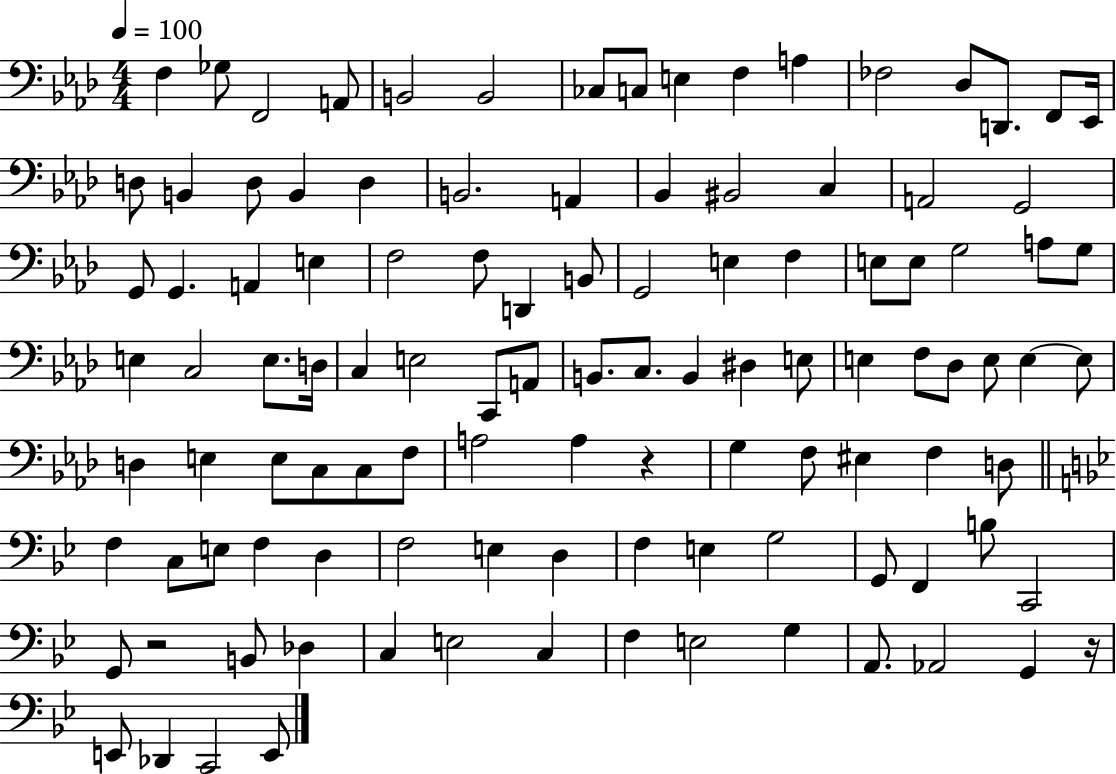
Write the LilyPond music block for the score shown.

{
  \clef bass
  \numericTimeSignature
  \time 4/4
  \key aes \major
  \tempo 4 = 100
  f4 ges8 f,2 a,8 | b,2 b,2 | ces8 c8 e4 f4 a4 | fes2 des8 d,8. f,8 ees,16 | \break d8 b,4 d8 b,4 d4 | b,2. a,4 | bes,4 bis,2 c4 | a,2 g,2 | \break g,8 g,4. a,4 e4 | f2 f8 d,4 b,8 | g,2 e4 f4 | e8 e8 g2 a8 g8 | \break e4 c2 e8. d16 | c4 e2 c,8 a,8 | b,8. c8. b,4 dis4 e8 | e4 f8 des8 e8 e4~ e8 | \break d4 e4 e8 c8 c8 f8 | a2 a4 r4 | g4 f8 eis4 f4 d8 | \bar "||" \break \key bes \major f4 c8 e8 f4 d4 | f2 e4 d4 | f4 e4 g2 | g,8 f,4 b8 c,2 | \break g,8 r2 b,8 des4 | c4 e2 c4 | f4 e2 g4 | a,8. aes,2 g,4 r16 | \break e,8 des,4 c,2 e,8 | \bar "|."
}